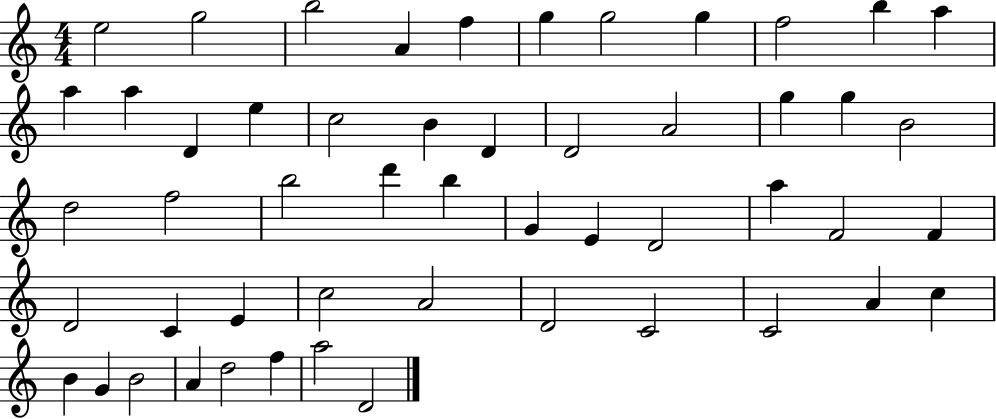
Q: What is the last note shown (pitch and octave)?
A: D4